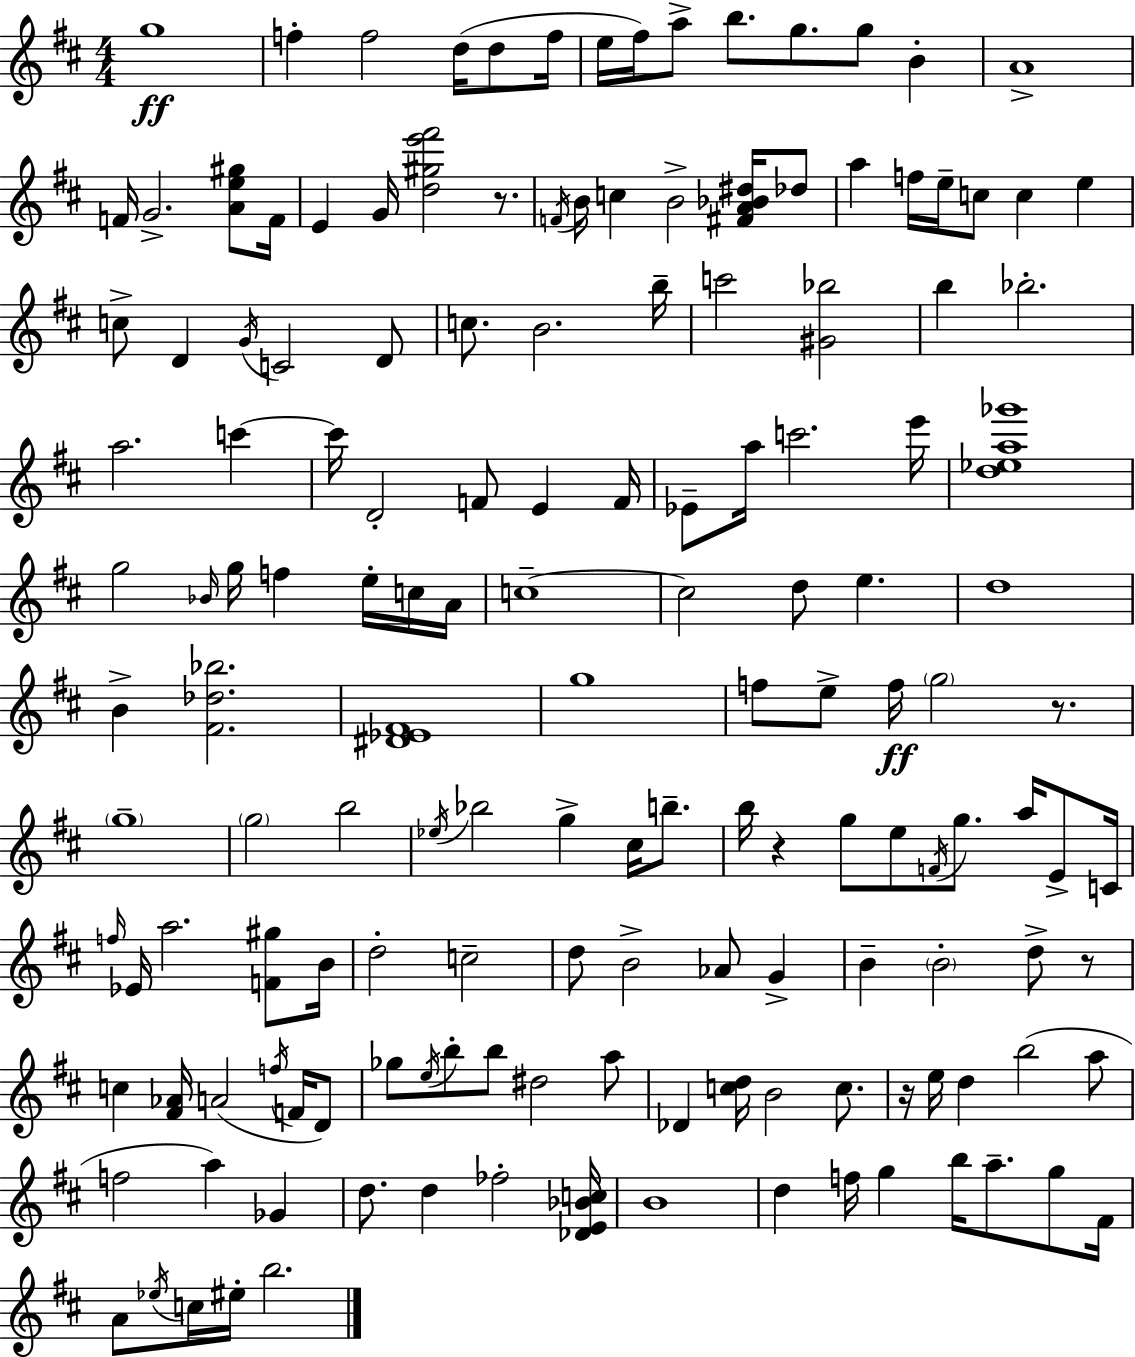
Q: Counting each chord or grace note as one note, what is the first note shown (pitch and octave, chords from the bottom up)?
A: G5